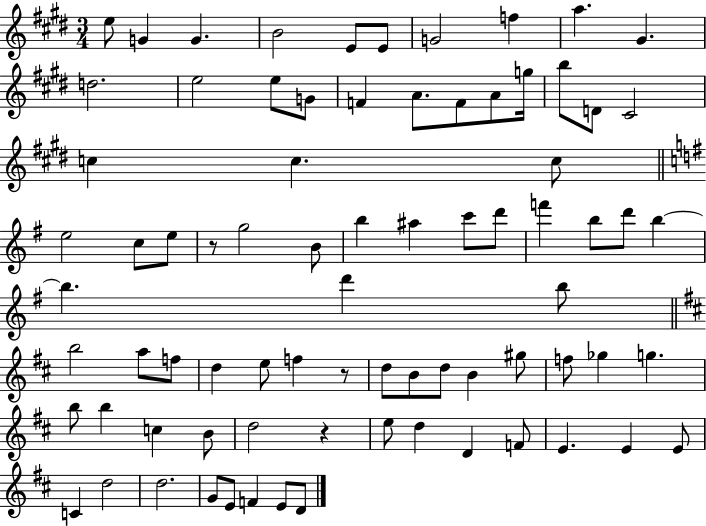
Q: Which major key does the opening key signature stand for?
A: E major